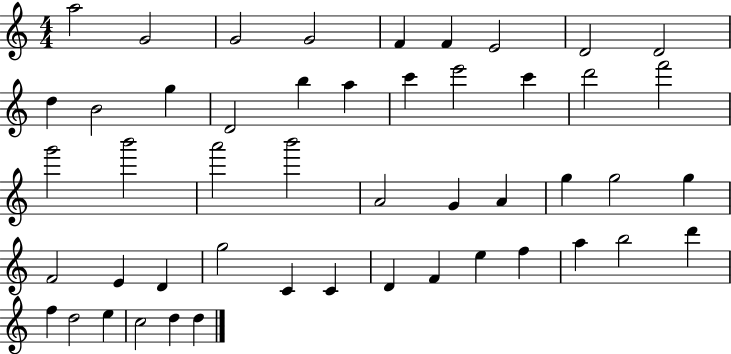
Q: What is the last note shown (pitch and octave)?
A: D5